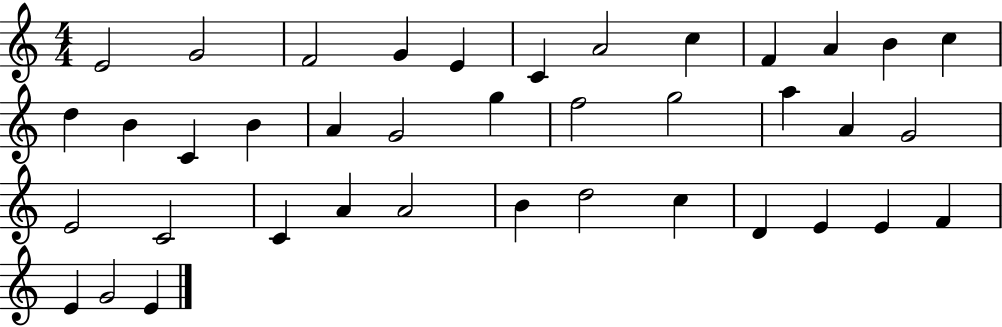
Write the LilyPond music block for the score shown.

{
  \clef treble
  \numericTimeSignature
  \time 4/4
  \key c \major
  e'2 g'2 | f'2 g'4 e'4 | c'4 a'2 c''4 | f'4 a'4 b'4 c''4 | \break d''4 b'4 c'4 b'4 | a'4 g'2 g''4 | f''2 g''2 | a''4 a'4 g'2 | \break e'2 c'2 | c'4 a'4 a'2 | b'4 d''2 c''4 | d'4 e'4 e'4 f'4 | \break e'4 g'2 e'4 | \bar "|."
}